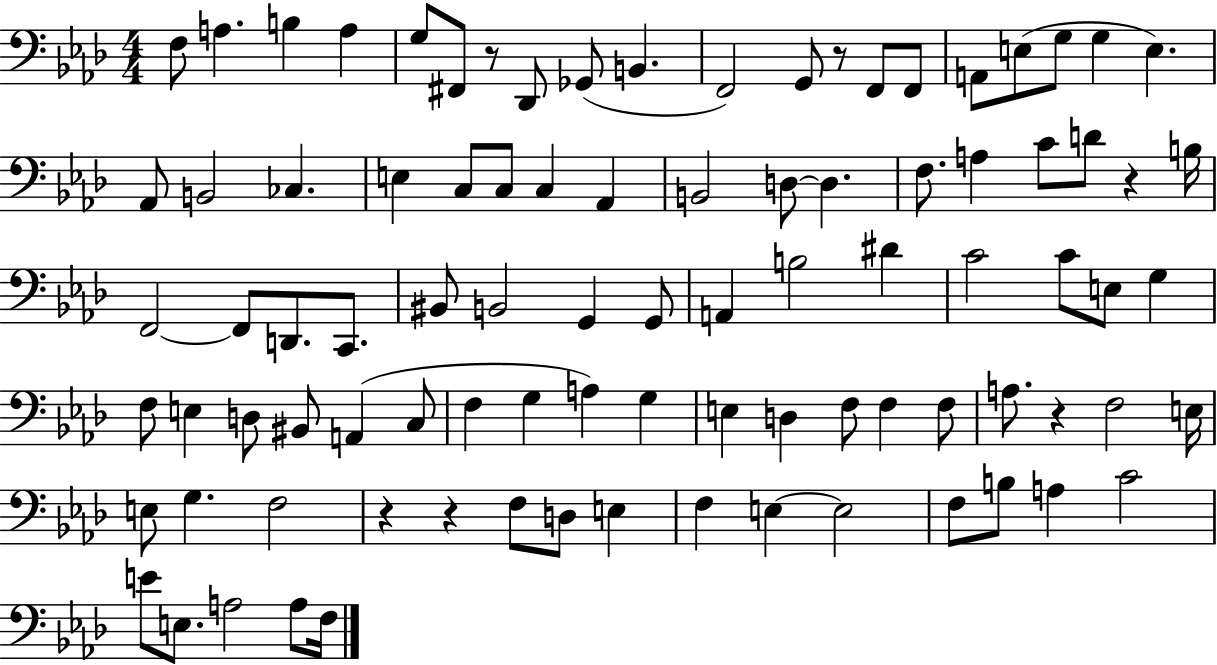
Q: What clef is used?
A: bass